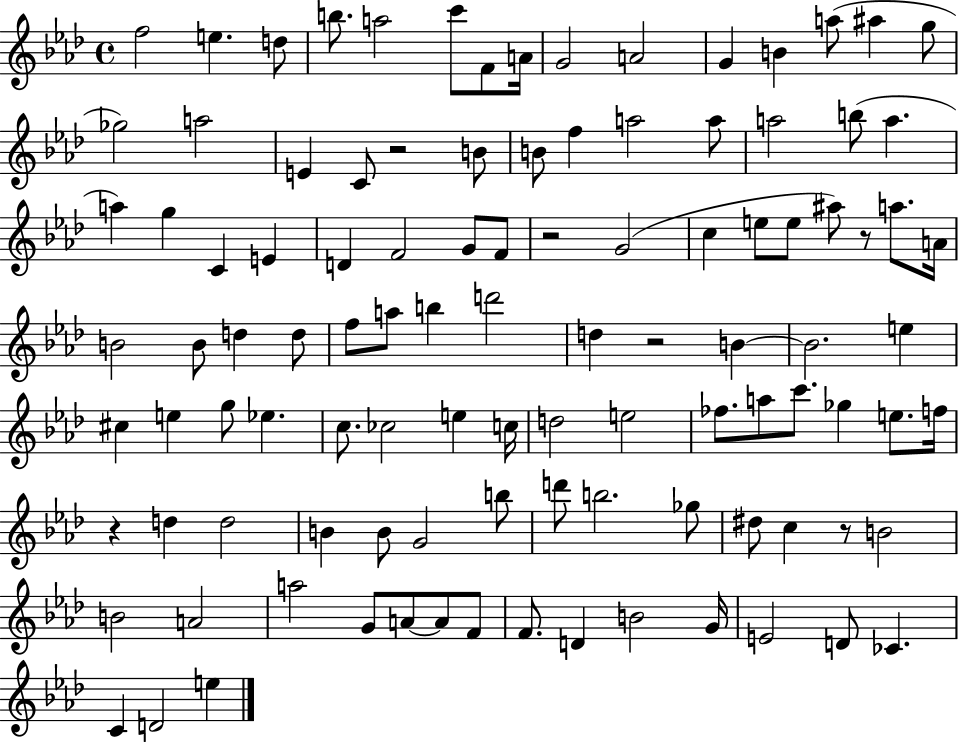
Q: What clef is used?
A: treble